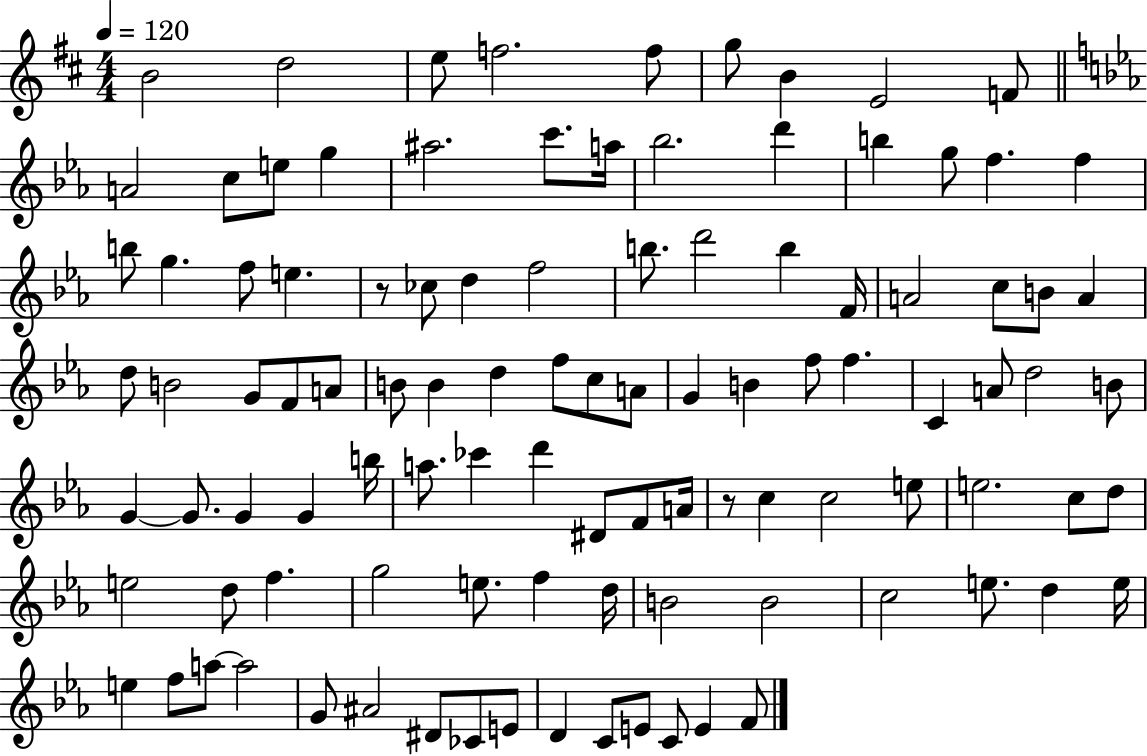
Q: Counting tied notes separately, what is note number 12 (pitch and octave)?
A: E5